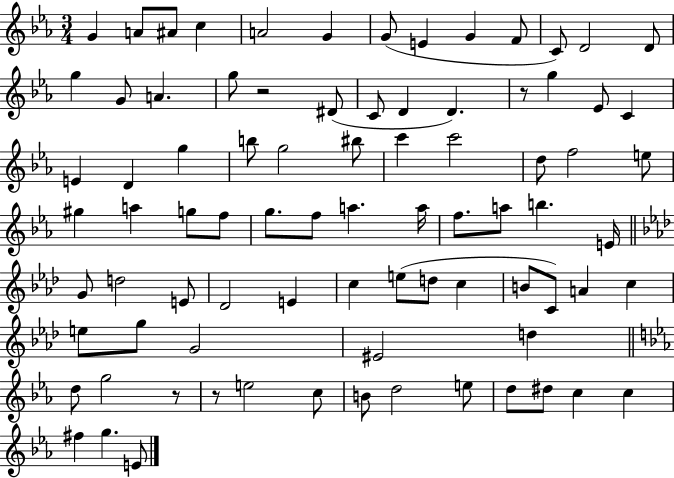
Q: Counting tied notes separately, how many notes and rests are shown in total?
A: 83